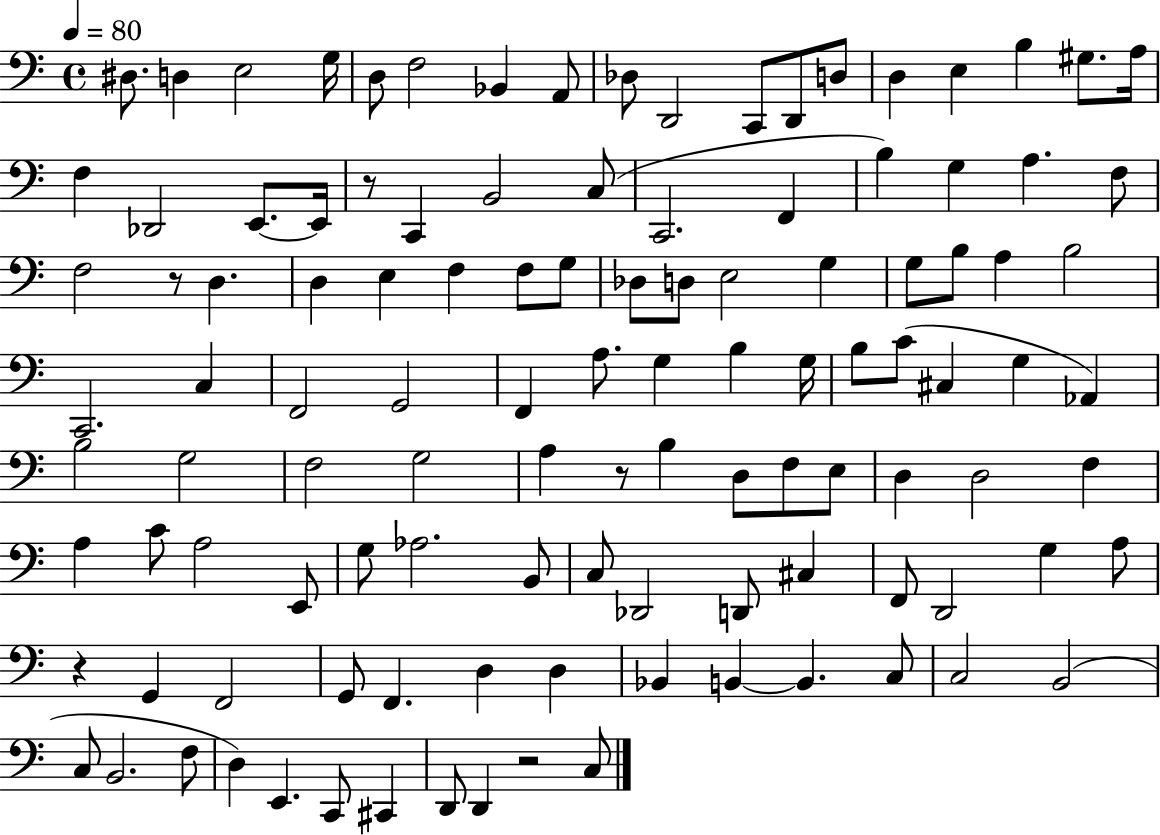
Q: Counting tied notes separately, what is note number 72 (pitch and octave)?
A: F3